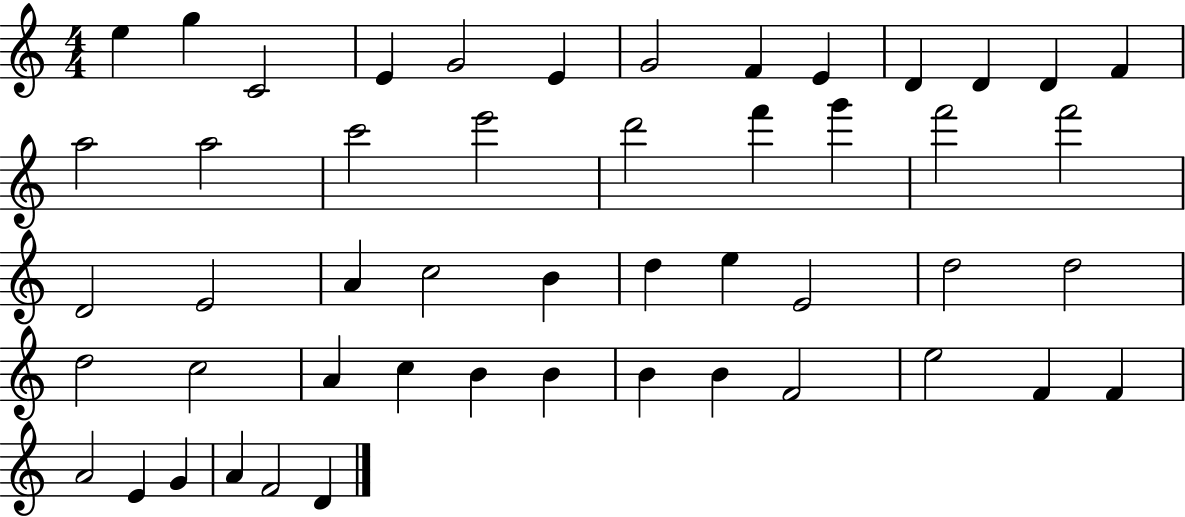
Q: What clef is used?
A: treble